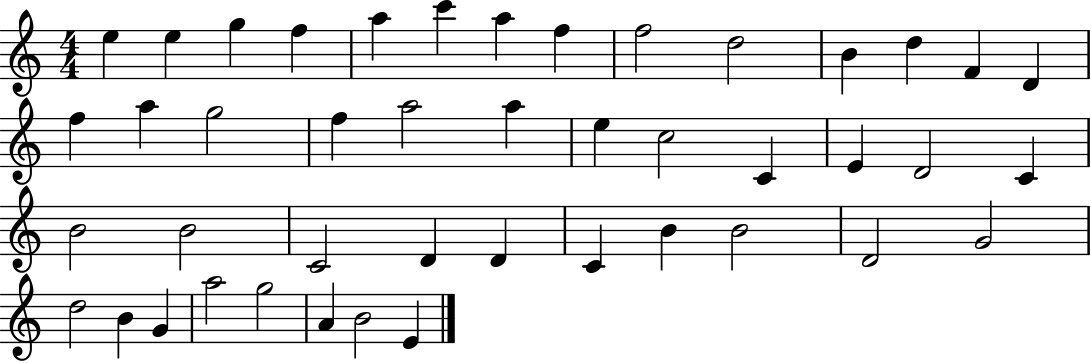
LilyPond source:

{
  \clef treble
  \numericTimeSignature
  \time 4/4
  \key c \major
  e''4 e''4 g''4 f''4 | a''4 c'''4 a''4 f''4 | f''2 d''2 | b'4 d''4 f'4 d'4 | \break f''4 a''4 g''2 | f''4 a''2 a''4 | e''4 c''2 c'4 | e'4 d'2 c'4 | \break b'2 b'2 | c'2 d'4 d'4 | c'4 b'4 b'2 | d'2 g'2 | \break d''2 b'4 g'4 | a''2 g''2 | a'4 b'2 e'4 | \bar "|."
}